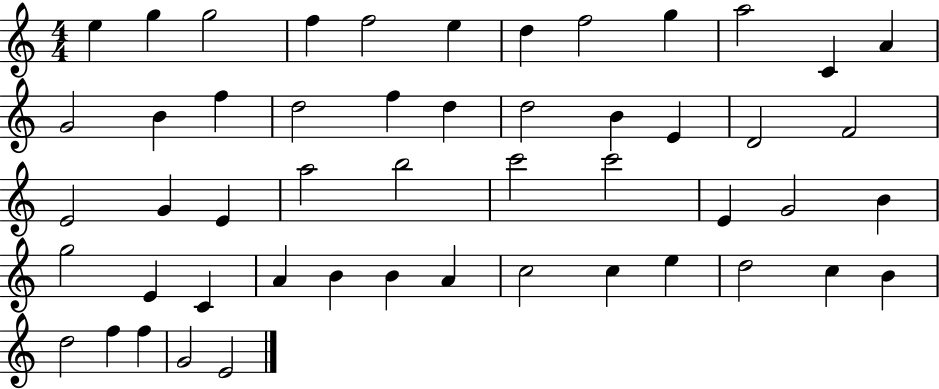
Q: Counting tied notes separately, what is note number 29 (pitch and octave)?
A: C6